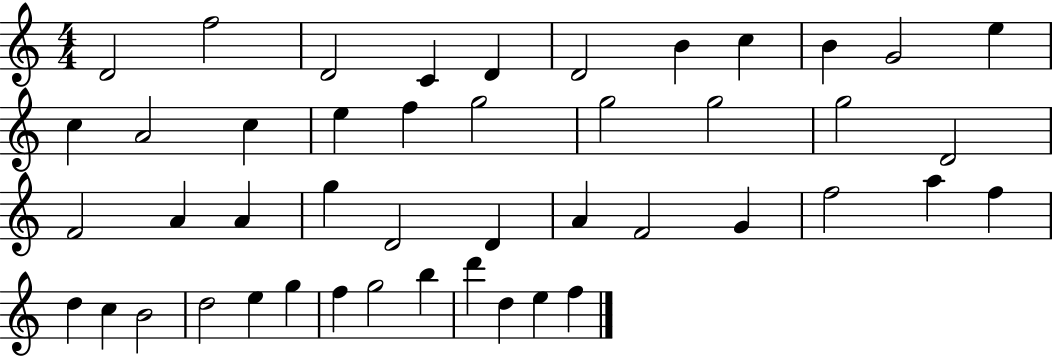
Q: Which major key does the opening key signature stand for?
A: C major